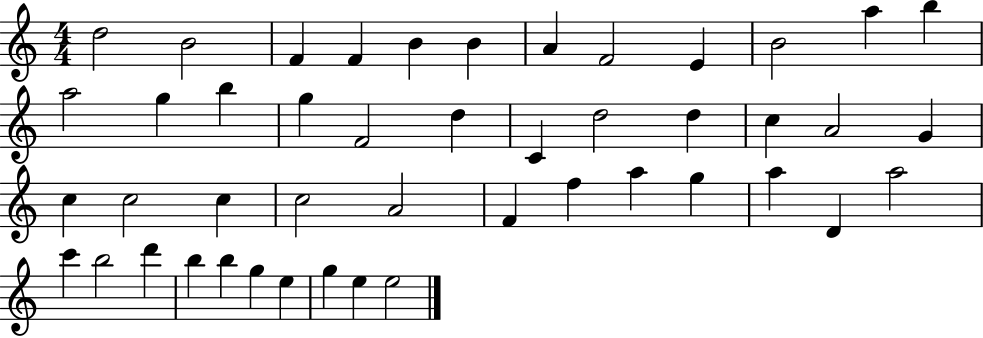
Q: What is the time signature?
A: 4/4